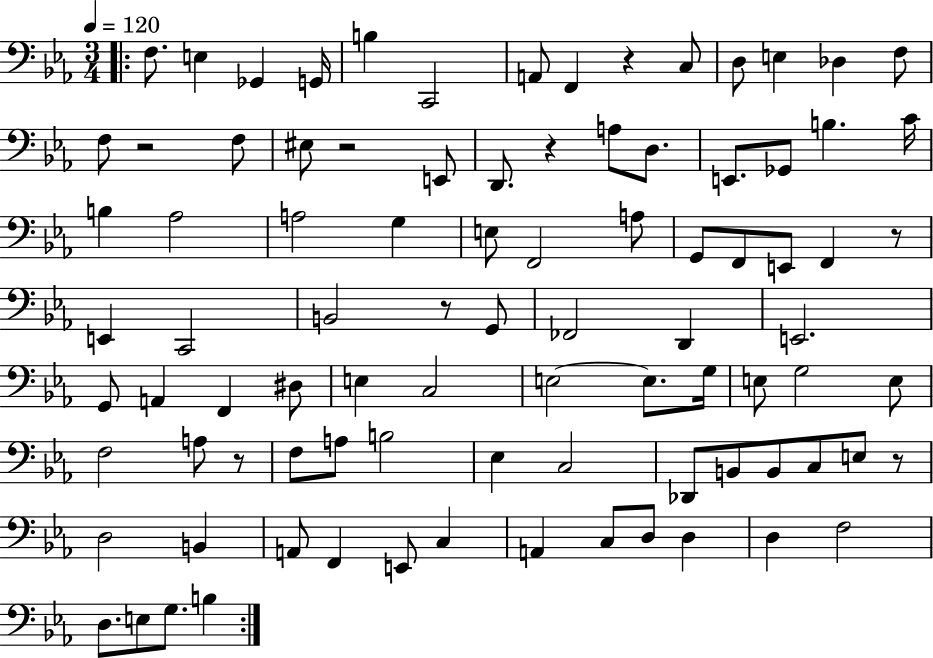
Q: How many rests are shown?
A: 8